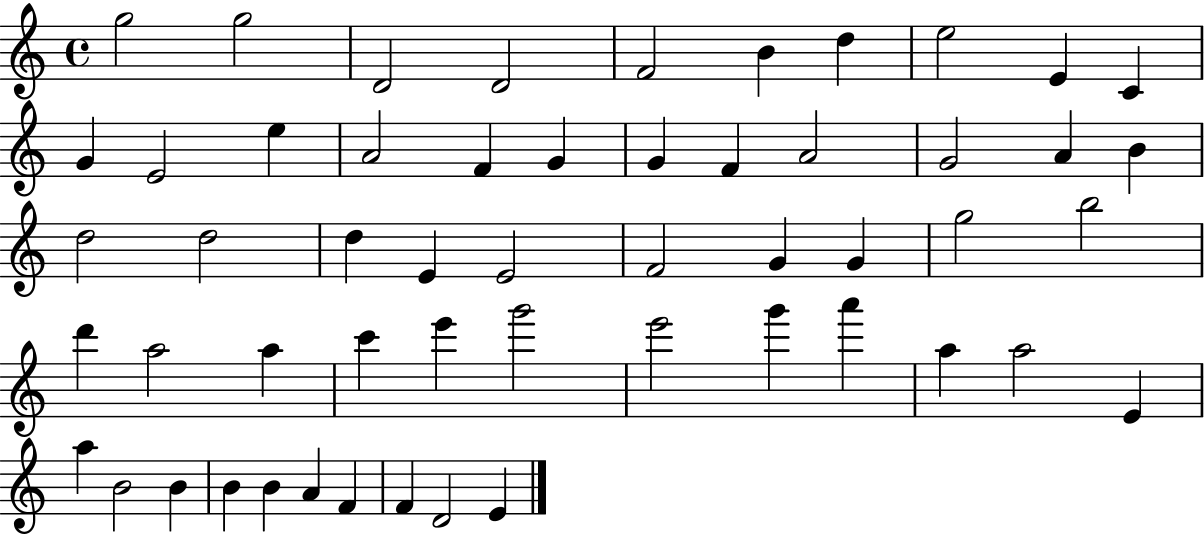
{
  \clef treble
  \time 4/4
  \defaultTimeSignature
  \key c \major
  g''2 g''2 | d'2 d'2 | f'2 b'4 d''4 | e''2 e'4 c'4 | \break g'4 e'2 e''4 | a'2 f'4 g'4 | g'4 f'4 a'2 | g'2 a'4 b'4 | \break d''2 d''2 | d''4 e'4 e'2 | f'2 g'4 g'4 | g''2 b''2 | \break d'''4 a''2 a''4 | c'''4 e'''4 g'''2 | e'''2 g'''4 a'''4 | a''4 a''2 e'4 | \break a''4 b'2 b'4 | b'4 b'4 a'4 f'4 | f'4 d'2 e'4 | \bar "|."
}